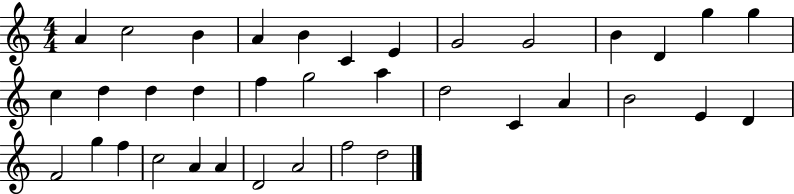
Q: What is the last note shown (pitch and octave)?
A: D5